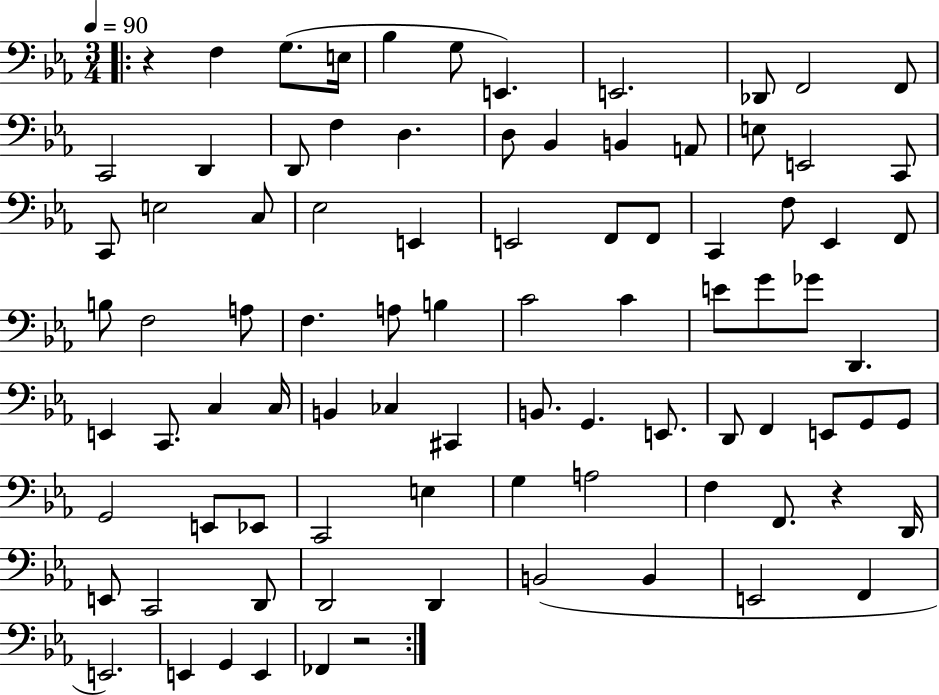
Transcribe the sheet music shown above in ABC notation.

X:1
T:
M:3/4
L:1/8
Q:1/4=90
K:Eb clef=bass
|: z2 F,2 (G,3/2 =E,/2 | B,2 G, =E,,3) | =E,,6 | _D,, F,,4 F,, |
C,,4 D,,2 | D,, F,2 D,3 | D, B,,2 =B,,2 =A,, | =E, =E,,4 C,, |
C,, =E,4 C, | E,4 =E,,2 | =E,,4 F,, F,, | C,,2 F, E,,2 F,, |
=B, F,4 =A, | F,3 =A, =B,2 | C4 C2 | =E G _G D,,3 |
=E,,2 C,,3/2 C,2 C,/2 | =B,,2 _C,2 ^C,,2 | =B,,3/2 G,,3 =E,,3/2 | D,, F,,2 =E,, G,, G,, |
G,,4 =E,, _E,, | C,,4 =E,2 | G,2 =A,4 | F,2 F,,3/2 z2 D,,/2 |
=E,, C,,4 D,, | D,,4 D,,2 | (=B,,4 =B,,2 | =E,,4 F,,2 |
=E,,6) | =E,,2 G,,2 =E,,2 | _F,,2 z4 :|